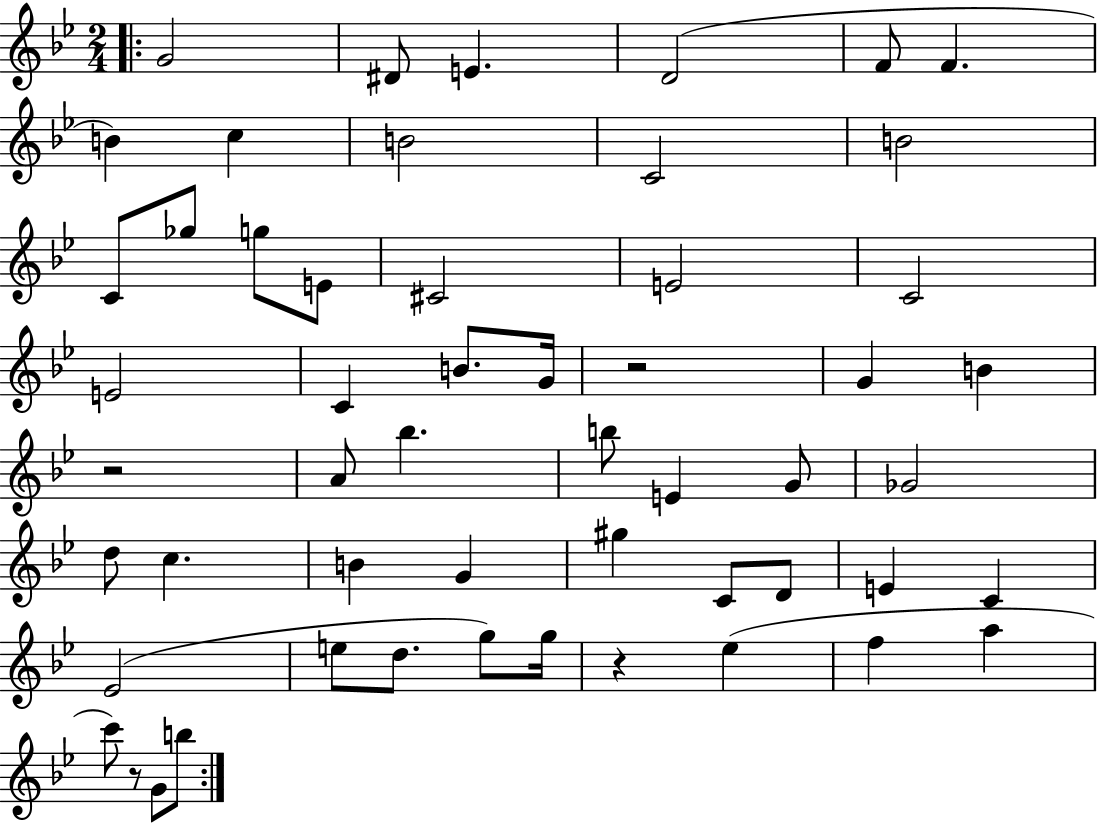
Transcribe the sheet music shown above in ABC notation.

X:1
T:
M:2/4
L:1/8
K:Bb
|: G4 | ^D =E3 | (D4 | F F3 |
=B2) c2 | =B4 | C4 | =B4 |
C _g =g =E | ^C4 | =E4 | C4 |
=E4 | C2 =B3/2 G/2 | z4 | G2 =B2 |
z4 | A b3 | =b =E2 G | _G4 |
d c3 | =B2 G2 | ^g2 C D | =E2 C2 |
(E4 | =e d3/2 g) g/2 | z2 (e2 | f2 a2 |
c') z G =b :|